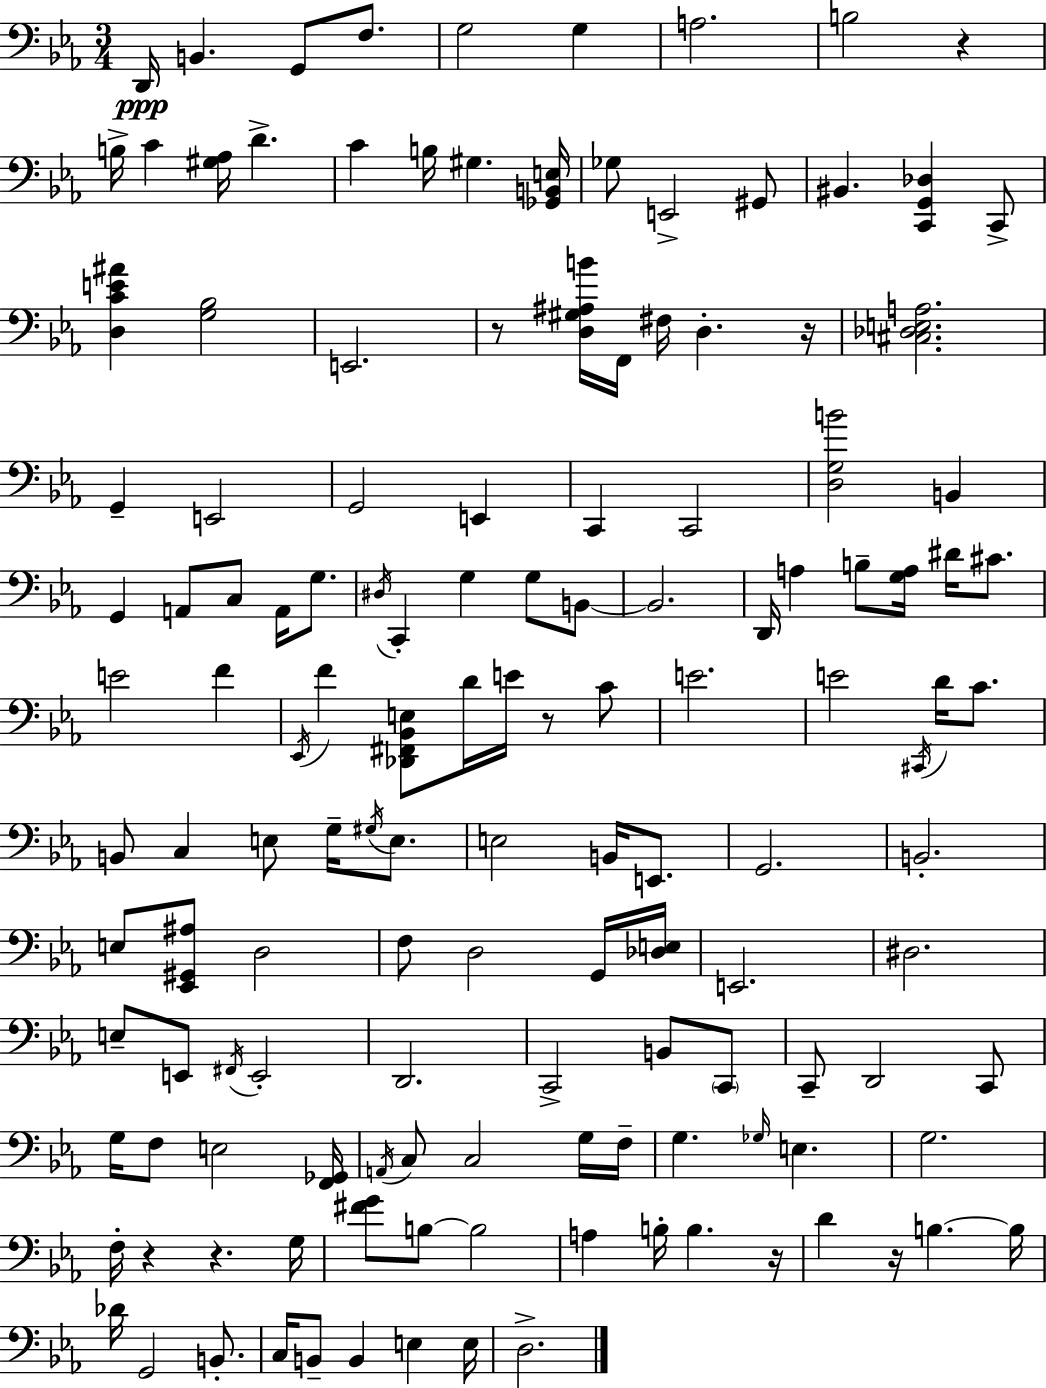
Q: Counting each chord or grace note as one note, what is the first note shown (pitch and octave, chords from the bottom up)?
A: D2